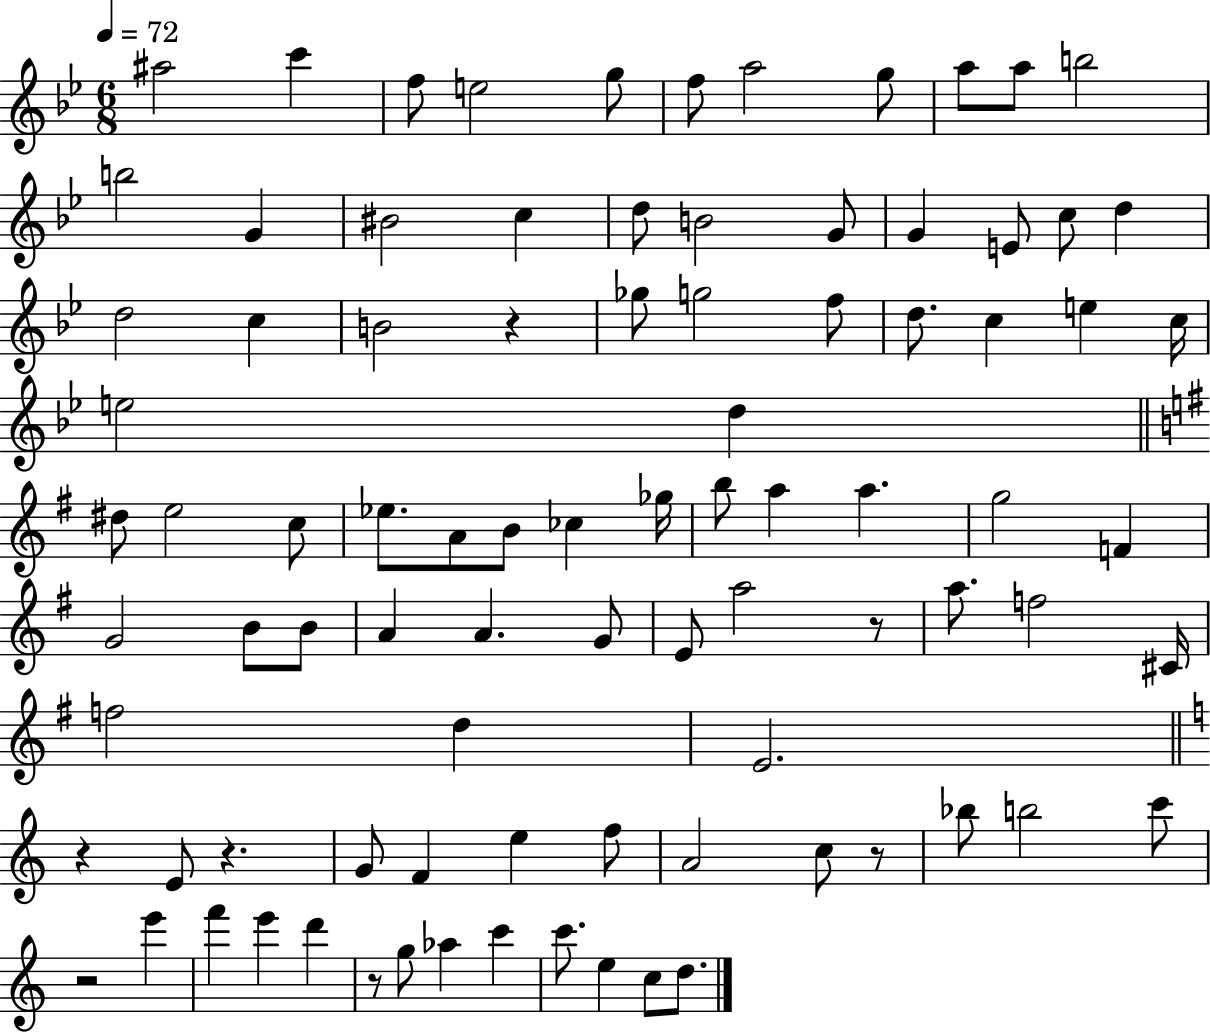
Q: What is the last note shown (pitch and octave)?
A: D5